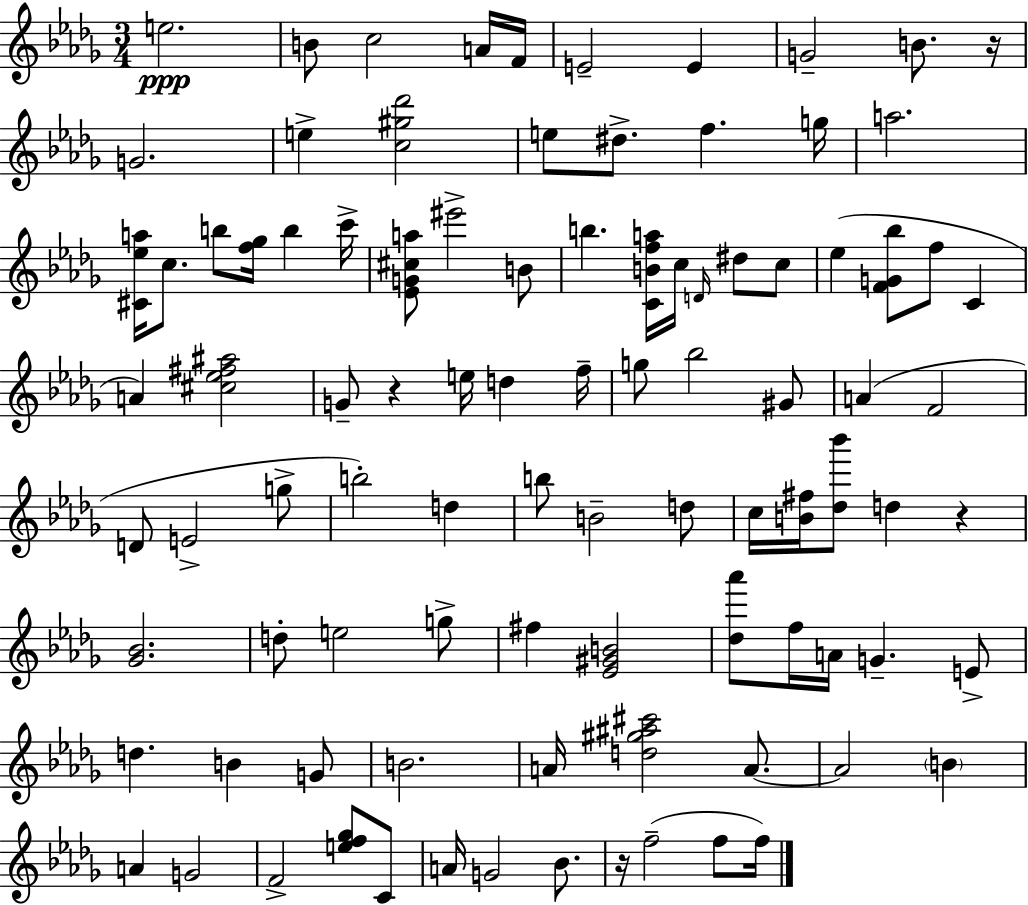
E5/h. B4/e C5/h A4/s F4/s E4/h E4/q G4/h B4/e. R/s G4/h. E5/q [C5,G#5,Db6]/h E5/e D#5/e. F5/q. G5/s A5/h. [C#4,Eb5,A5]/s C5/e. B5/e [F5,Gb5]/s B5/q C6/s [Eb4,G4,C#5,A5]/e E#6/h B4/e B5/q. [C4,B4,F5,A5]/s C5/s {D4/s} D#5/e C5/e Eb5/q [F4,G4,Bb5]/e F5/e C4/q A4/q [C#5,Eb5,F#5,A#5]/h G4/e R/q E5/s D5/q F5/s G5/e Bb5/h G#4/e A4/q F4/h D4/e E4/h G5/e B5/h D5/q B5/e B4/h D5/e C5/s [B4,F#5]/s [Db5,Bb6]/e D5/q R/q [Gb4,Bb4]/h. D5/e E5/h G5/e F#5/q [Eb4,G#4,B4]/h [Db5,Ab6]/e F5/s A4/s G4/q. E4/e D5/q. B4/q G4/e B4/h. A4/s [D5,G#5,A#5,C#6]/h A4/e. A4/h B4/q A4/q G4/h F4/h [E5,F5,Gb5]/e C4/e A4/s G4/h Bb4/e. R/s F5/h F5/e F5/s